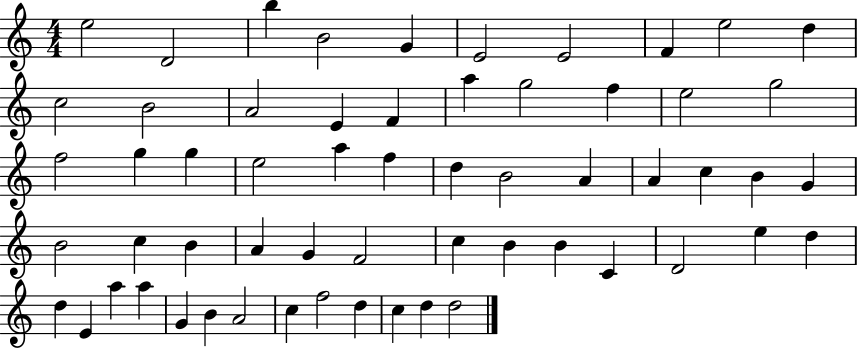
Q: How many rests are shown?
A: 0